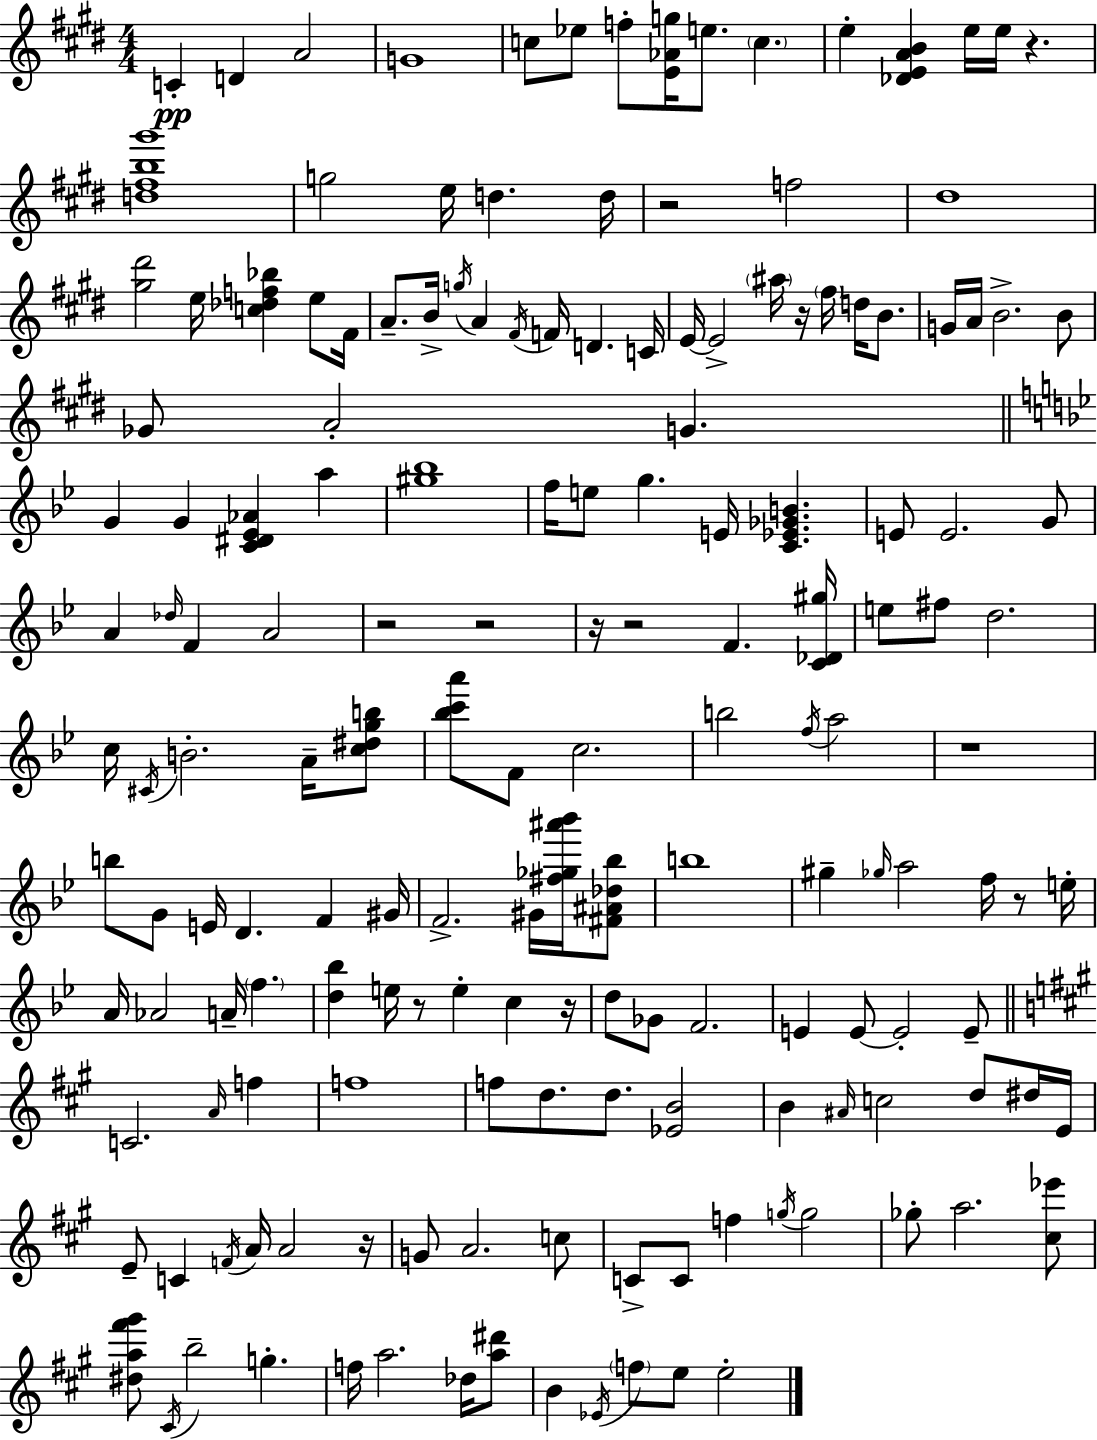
X:1
T:
M:4/4
L:1/8
K:E
!pp!.=C2 =D2 A4 | =G8 | =c _e .=f [=E_A=g]/2 =e3/2 =c3 | .e2 [_DEAB]2 e/2 e/2 z3 |
[=dfbg']8 | =g4 e/2 =d3 =d/2 | z4 =f4 | d8 |
[gd']4 e/2 [=c_d=f_b]2 e ^F/2 | !tenuto!A3/2 !accent!B/2 {/=g/2} A2 {/F/2} =F/2 =D3 =C/2 | E/2- !accent!E4 ^a/2 z/2 f/2 =d/2 B3/2 | =G/2 A/2 !accent!B6 B |
_G .A4 =G3 ||
K:Gm
G2 G2 [C^DE_A]2 =a2 | [^gb]8 | f/2 =e g3 =E/2 [C_E_G=B]3 | =E =E6 G |
A2 {_d/2} F2 A4 | z4 z4 | z/2 z4 F3 [C_D^g]/2 | =e ^f d6 |
c/2 {/^C/2} .=B6 !tenuto!A/2 [=c^dg=b] | [bc'a'] F c6 | =b4 {/f/2} a4 | z8 |
=b G =E/2 D3 F2 ^G/2 | !accent!F6 ^G/2 [^f_g^a'b']/2 [^F^A_db] | =b8 | !tenuto!^g2 {_g/2} a4 f/2 z .=e/2 |
A/2 _A4 !tenuto!=A/2 f3 | [db]2 =e/2 z .=e2 c2 z/2 | d _G F6 | =E2 =E- .=E4 !tenuto!=E ||
K:A
=C6 {A/2} =f2 | =f8 | =f d3/2 d3/2 [_EB]4 | B2 {^A/2} =c4 d ^d/2 E/2 |
!tenuto!E =C2 {/=F/2} A/2 A4 z/2 | =G A6 =c | !accent!=C =C =f2 {/=g/2} =g4 | ._g a6 [c_e'] |
[^daf'g'] {/C/2} !tenuto!b4 .=g3 | =f/2 a6 _d/2 [a^d'] | B2 {/_E/2} =f =e .=e4 |]